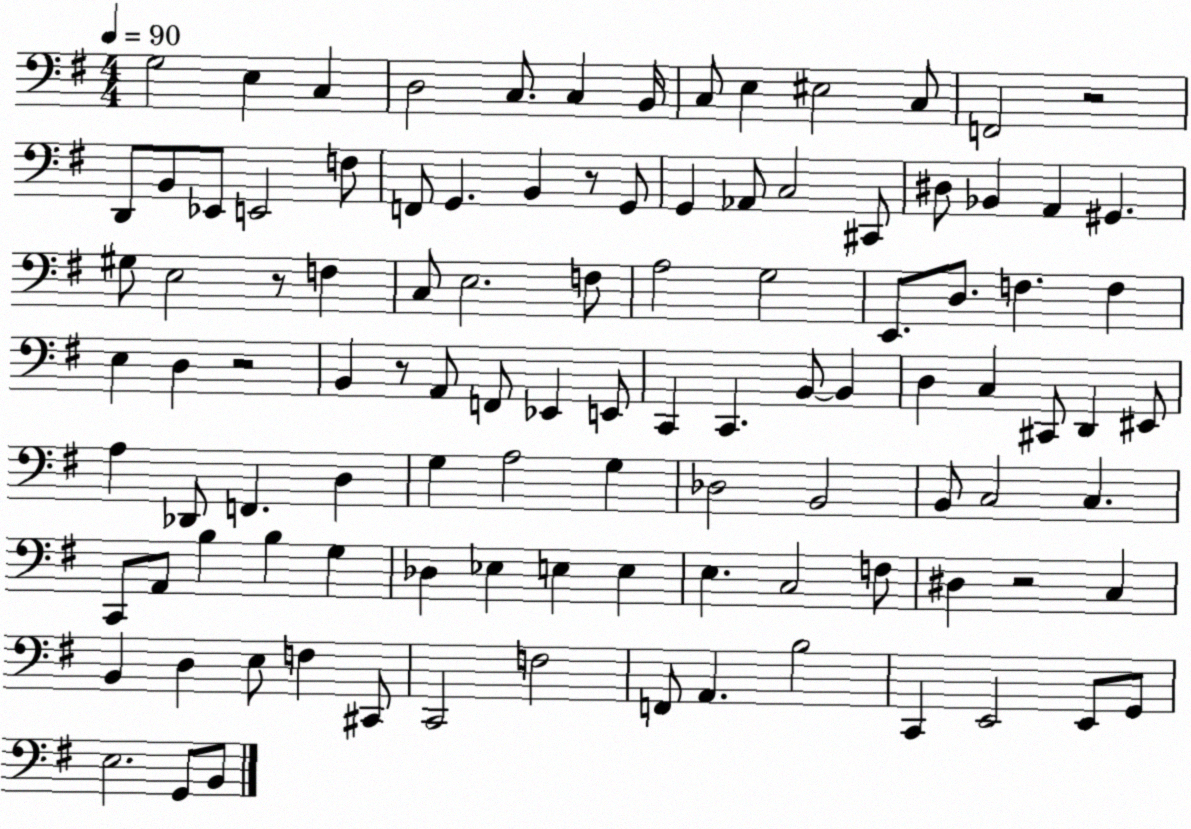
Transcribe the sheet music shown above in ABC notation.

X:1
T:
M:4/4
L:1/8
Q:1/4=90
K:G clef=bass
G,4 E,2 C,2 | D,4 C,3/2 C,2 B,,/2 | C, E,2 ^E,4 C, | =F,,4 z4 |
D,, B,, _E,, =E,,4 =F, | =F,, G,,3 B,,2 z G,, | G,,2 _A,, C,4 ^C,, | ^D, _B,,2 A,,2 ^G,,3 |
^G, E,4 z =F,2 | C, E,6 =F, | A,4 G,4 | E,,3/2 D,3/2 =F,3 =F,2 |
E,2 D,2 z4 | B,,2 z A,, =F,, _E,,2 =E,, | C,,2 C,,3 B,,- B,,2 | D,2 C,2 ^C,, D,,2 ^E,, |
A,2 _D,, =F,,3 =D,2 | G,2 A,4 G,2 | _D,4 B,,4 | B,, C,4 C,3 |
C,, A,, B,2 B,2 G,2 | _D,2 _E,2 =E,2 =E,2 | E,3 C,4 =F, | ^D,2 z4 C,2 |
B,,2 D,2 E, =F,2 ^C,, | C,,4 =F,4 | =F,, A,,3 B,4 | C,,2 E,,4 E,, G,, |
E,6 G,, B,, |]